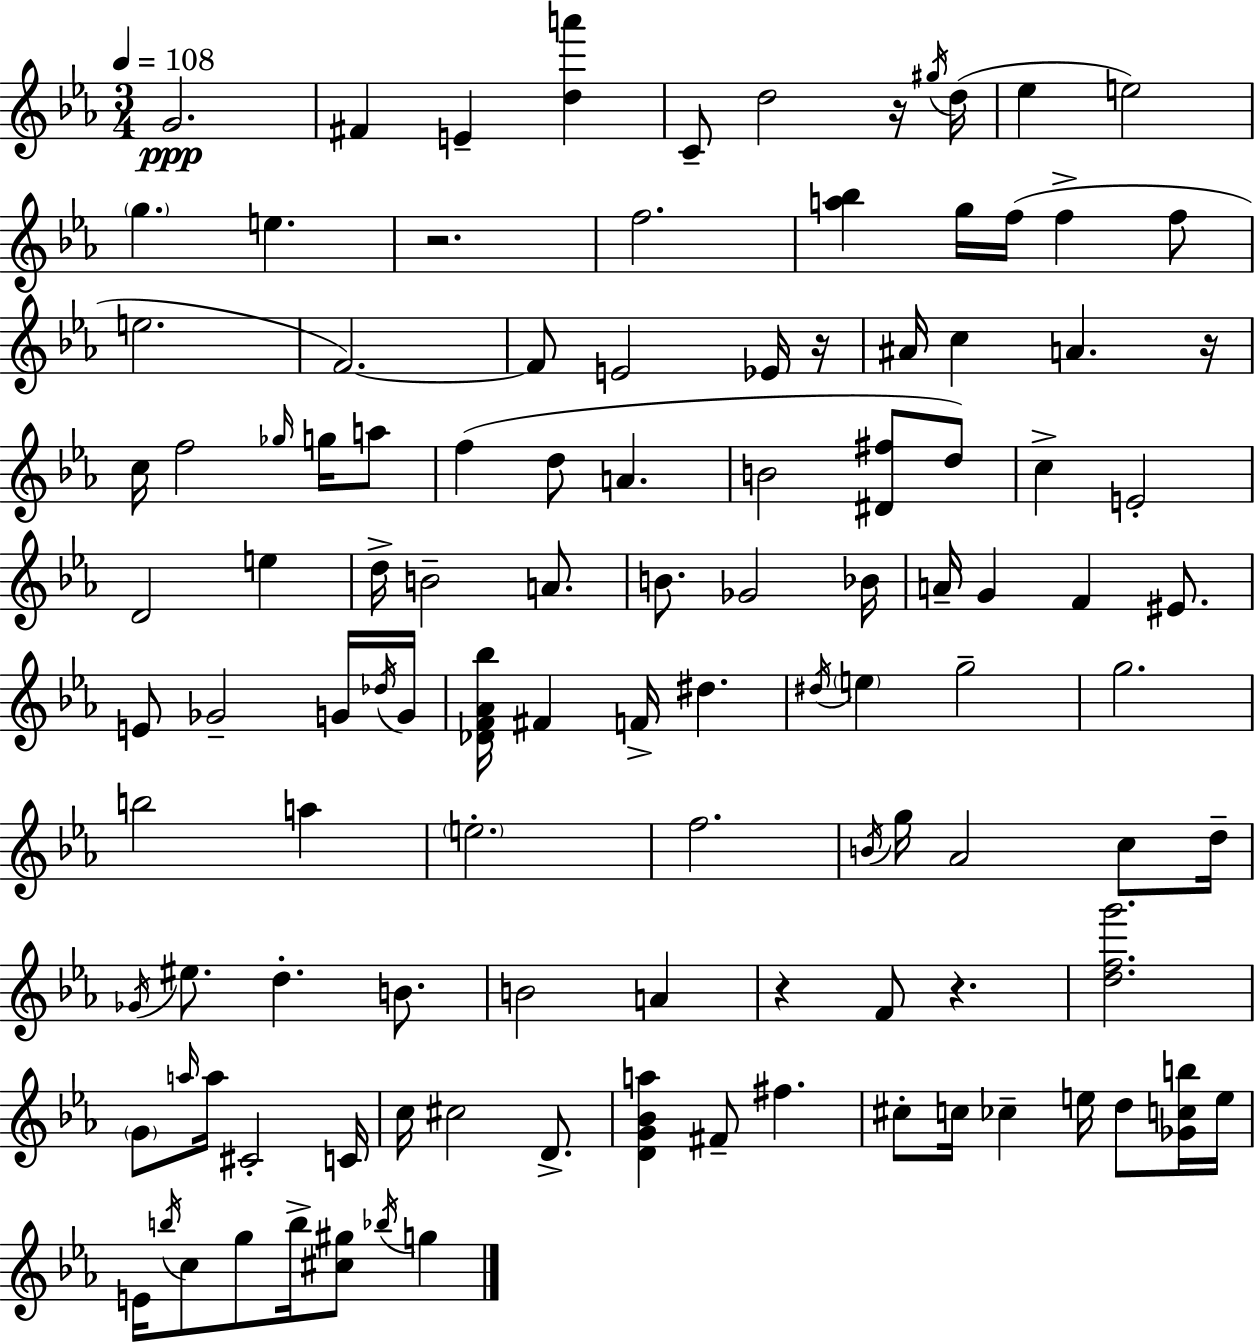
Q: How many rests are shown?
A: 6